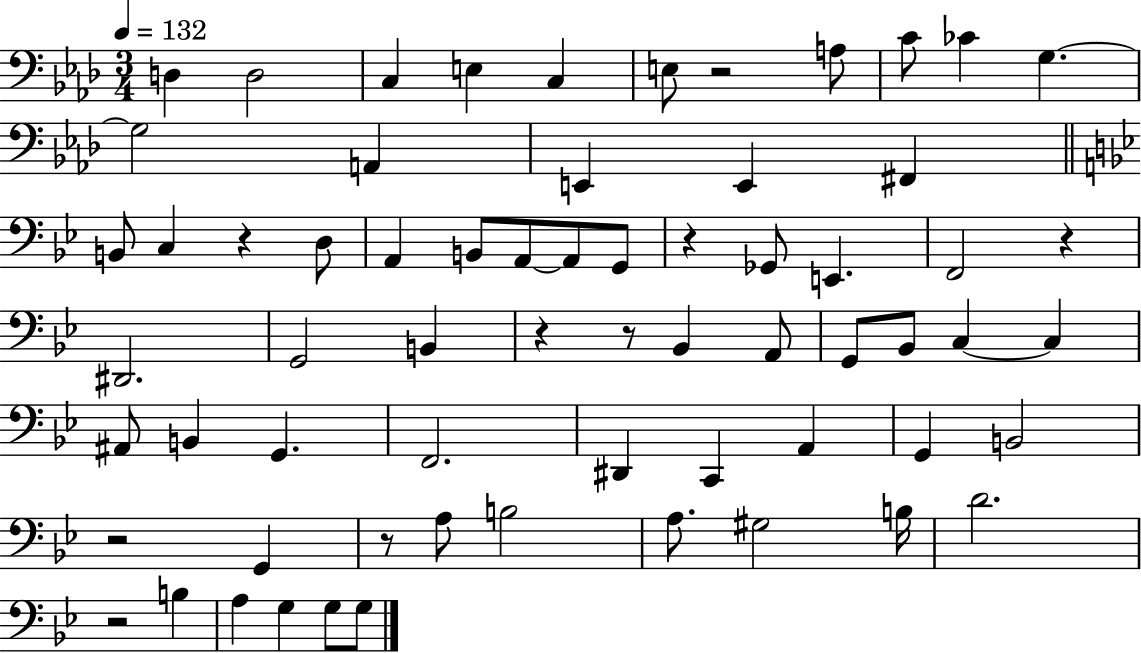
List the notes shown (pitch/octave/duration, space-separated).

D3/q D3/h C3/q E3/q C3/q E3/e R/h A3/e C4/e Cb4/q G3/q. G3/h A2/q E2/q E2/q F#2/q B2/e C3/q R/q D3/e A2/q B2/e A2/e A2/e G2/e R/q Gb2/e E2/q. F2/h R/q D#2/h. G2/h B2/q R/q R/e Bb2/q A2/e G2/e Bb2/e C3/q C3/q A#2/e B2/q G2/q. F2/h. D#2/q C2/q A2/q G2/q B2/h R/h G2/q R/e A3/e B3/h A3/e. G#3/h B3/s D4/h. R/h B3/q A3/q G3/q G3/e G3/e